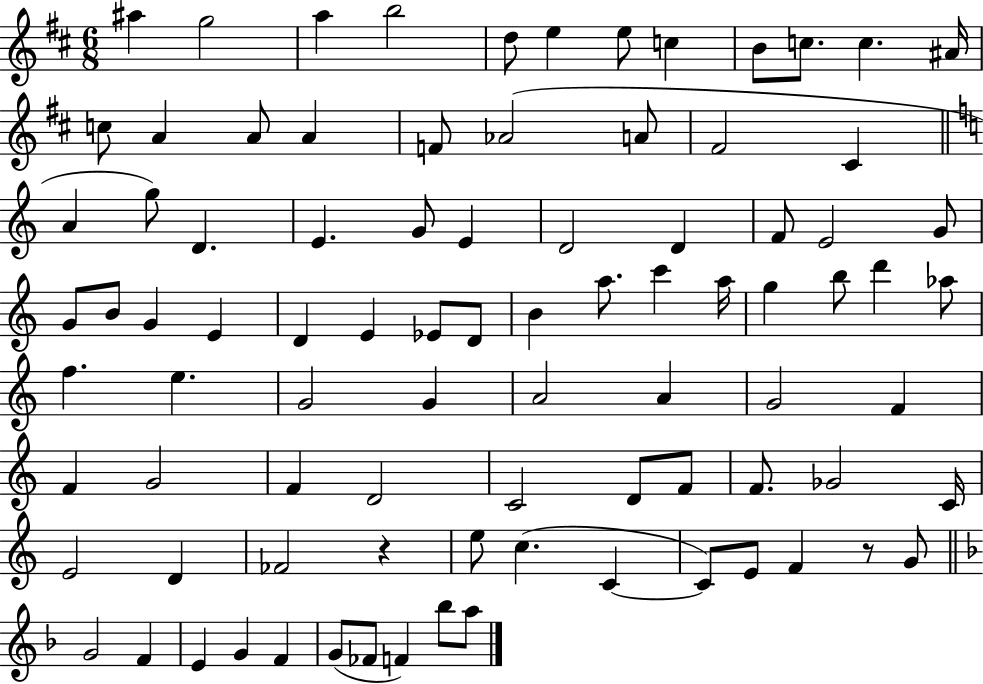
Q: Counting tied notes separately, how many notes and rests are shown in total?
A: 88